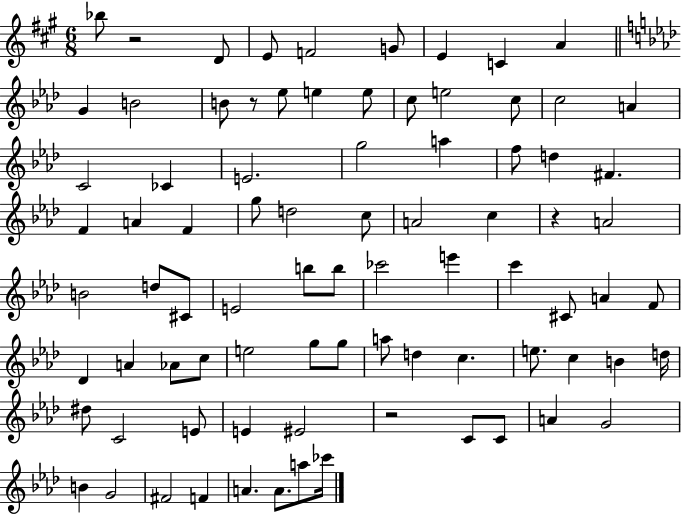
Bb5/e R/h D4/e E4/e F4/h G4/e E4/q C4/q A4/q G4/q B4/h B4/e R/e Eb5/e E5/q E5/e C5/e E5/h C5/e C5/h A4/q C4/h Cb4/q E4/h. G5/h A5/q F5/e D5/q F#4/q. F4/q A4/q F4/q G5/e D5/h C5/e A4/h C5/q R/q A4/h B4/h D5/e C#4/e E4/h B5/e B5/e Cb6/h E6/q C6/q C#4/e A4/q F4/e Db4/q A4/q Ab4/e C5/e E5/h G5/e G5/e A5/e D5/q C5/q. E5/e. C5/q B4/q D5/s D#5/e C4/h E4/e E4/q E#4/h R/h C4/e C4/e A4/q G4/h B4/q G4/h F#4/h F4/q A4/q. A4/e. A5/e Cb6/s